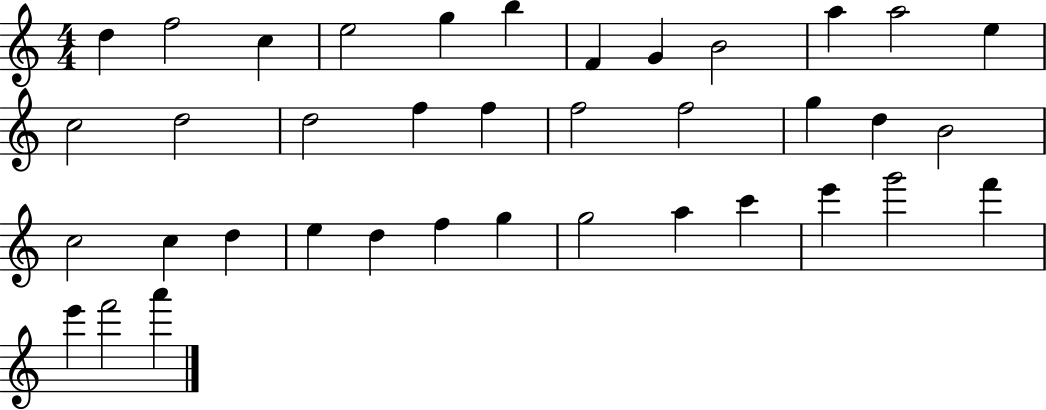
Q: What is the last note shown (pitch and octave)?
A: A6